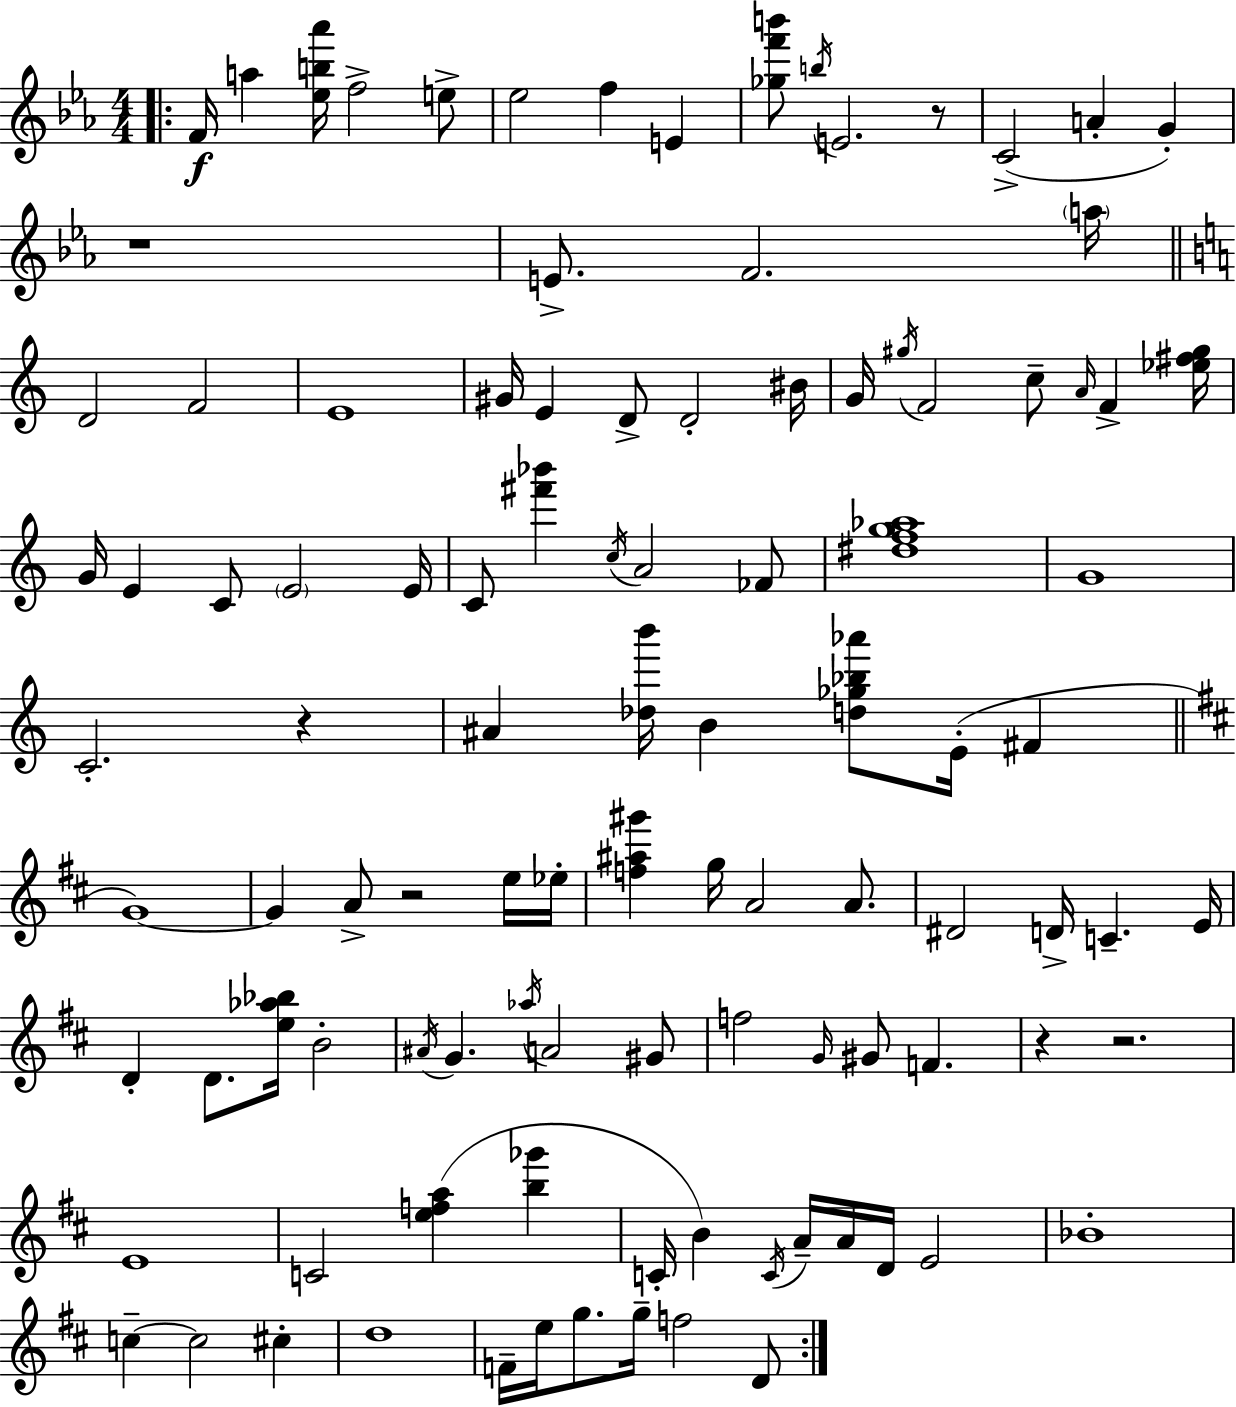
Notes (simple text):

F4/s A5/q [Eb5,B5,Ab6]/s F5/h E5/e Eb5/h F5/q E4/q [Gb5,F6,B6]/e {B5/s} E4/h. R/e C4/h A4/q G4/q R/w E4/e. F4/h. A5/s D4/h F4/h E4/w G#4/s E4/q D4/e D4/h B#4/s G4/s {G#5/s} F4/h C5/e {A4/s} F4/q [Eb5,F#5,G#5]/s G4/s E4/q C4/e E4/h E4/s C4/e [F#6,Bb6]/q {C5/s} A4/h Fb4/e [D#5,F5,G5,Ab5]/w G4/w C4/h. R/q A#4/q [Db5,B6]/s B4/q [D5,Gb5,Bb5,Ab6]/e E4/s F#4/q G4/w G4/q A4/e R/h E5/s Eb5/s [F5,A#5,G#6]/q G5/s A4/h A4/e. D#4/h D4/s C4/q. E4/s D4/q D4/e. [E5,Ab5,Bb5]/s B4/h {A#4/s} G4/q. {Ab5/s} A4/h G#4/e F5/h {G4/s} G#4/e F4/q. R/q R/h. E4/w C4/h [E5,F5,A5]/q [B5,Gb6]/q C4/s B4/q {C4/s} A4/s A4/s D4/s E4/h Bb4/w C5/q C5/h C#5/q D5/w F4/s E5/s G5/e. G5/s F5/h D4/e